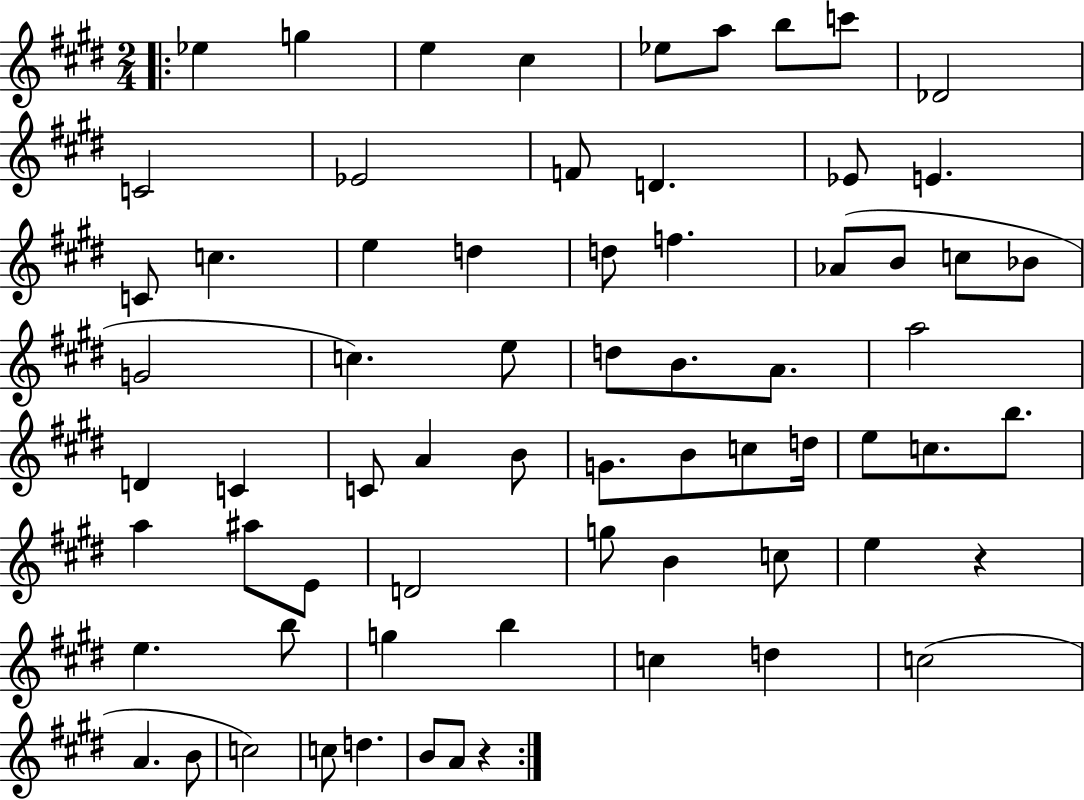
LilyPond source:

{
  \clef treble
  \numericTimeSignature
  \time 2/4
  \key e \major
  \repeat volta 2 { \bar ".|:" ees''4 g''4 | e''4 cis''4 | ees''8 a''8 b''8 c'''8 | des'2 | \break c'2 | ees'2 | f'8 d'4. | ees'8 e'4. | \break c'8 c''4. | e''4 d''4 | d''8 f''4. | aes'8( b'8 c''8 bes'8 | \break g'2 | c''4.) e''8 | d''8 b'8. a'8. | a''2 | \break d'4 c'4 | c'8 a'4 b'8 | g'8. b'8 c''8 d''16 | e''8 c''8. b''8. | \break a''4 ais''8 e'8 | d'2 | g''8 b'4 c''8 | e''4 r4 | \break e''4. b''8 | g''4 b''4 | c''4 d''4 | c''2( | \break a'4. b'8 | c''2) | c''8 d''4. | b'8 a'8 r4 | \break }
}